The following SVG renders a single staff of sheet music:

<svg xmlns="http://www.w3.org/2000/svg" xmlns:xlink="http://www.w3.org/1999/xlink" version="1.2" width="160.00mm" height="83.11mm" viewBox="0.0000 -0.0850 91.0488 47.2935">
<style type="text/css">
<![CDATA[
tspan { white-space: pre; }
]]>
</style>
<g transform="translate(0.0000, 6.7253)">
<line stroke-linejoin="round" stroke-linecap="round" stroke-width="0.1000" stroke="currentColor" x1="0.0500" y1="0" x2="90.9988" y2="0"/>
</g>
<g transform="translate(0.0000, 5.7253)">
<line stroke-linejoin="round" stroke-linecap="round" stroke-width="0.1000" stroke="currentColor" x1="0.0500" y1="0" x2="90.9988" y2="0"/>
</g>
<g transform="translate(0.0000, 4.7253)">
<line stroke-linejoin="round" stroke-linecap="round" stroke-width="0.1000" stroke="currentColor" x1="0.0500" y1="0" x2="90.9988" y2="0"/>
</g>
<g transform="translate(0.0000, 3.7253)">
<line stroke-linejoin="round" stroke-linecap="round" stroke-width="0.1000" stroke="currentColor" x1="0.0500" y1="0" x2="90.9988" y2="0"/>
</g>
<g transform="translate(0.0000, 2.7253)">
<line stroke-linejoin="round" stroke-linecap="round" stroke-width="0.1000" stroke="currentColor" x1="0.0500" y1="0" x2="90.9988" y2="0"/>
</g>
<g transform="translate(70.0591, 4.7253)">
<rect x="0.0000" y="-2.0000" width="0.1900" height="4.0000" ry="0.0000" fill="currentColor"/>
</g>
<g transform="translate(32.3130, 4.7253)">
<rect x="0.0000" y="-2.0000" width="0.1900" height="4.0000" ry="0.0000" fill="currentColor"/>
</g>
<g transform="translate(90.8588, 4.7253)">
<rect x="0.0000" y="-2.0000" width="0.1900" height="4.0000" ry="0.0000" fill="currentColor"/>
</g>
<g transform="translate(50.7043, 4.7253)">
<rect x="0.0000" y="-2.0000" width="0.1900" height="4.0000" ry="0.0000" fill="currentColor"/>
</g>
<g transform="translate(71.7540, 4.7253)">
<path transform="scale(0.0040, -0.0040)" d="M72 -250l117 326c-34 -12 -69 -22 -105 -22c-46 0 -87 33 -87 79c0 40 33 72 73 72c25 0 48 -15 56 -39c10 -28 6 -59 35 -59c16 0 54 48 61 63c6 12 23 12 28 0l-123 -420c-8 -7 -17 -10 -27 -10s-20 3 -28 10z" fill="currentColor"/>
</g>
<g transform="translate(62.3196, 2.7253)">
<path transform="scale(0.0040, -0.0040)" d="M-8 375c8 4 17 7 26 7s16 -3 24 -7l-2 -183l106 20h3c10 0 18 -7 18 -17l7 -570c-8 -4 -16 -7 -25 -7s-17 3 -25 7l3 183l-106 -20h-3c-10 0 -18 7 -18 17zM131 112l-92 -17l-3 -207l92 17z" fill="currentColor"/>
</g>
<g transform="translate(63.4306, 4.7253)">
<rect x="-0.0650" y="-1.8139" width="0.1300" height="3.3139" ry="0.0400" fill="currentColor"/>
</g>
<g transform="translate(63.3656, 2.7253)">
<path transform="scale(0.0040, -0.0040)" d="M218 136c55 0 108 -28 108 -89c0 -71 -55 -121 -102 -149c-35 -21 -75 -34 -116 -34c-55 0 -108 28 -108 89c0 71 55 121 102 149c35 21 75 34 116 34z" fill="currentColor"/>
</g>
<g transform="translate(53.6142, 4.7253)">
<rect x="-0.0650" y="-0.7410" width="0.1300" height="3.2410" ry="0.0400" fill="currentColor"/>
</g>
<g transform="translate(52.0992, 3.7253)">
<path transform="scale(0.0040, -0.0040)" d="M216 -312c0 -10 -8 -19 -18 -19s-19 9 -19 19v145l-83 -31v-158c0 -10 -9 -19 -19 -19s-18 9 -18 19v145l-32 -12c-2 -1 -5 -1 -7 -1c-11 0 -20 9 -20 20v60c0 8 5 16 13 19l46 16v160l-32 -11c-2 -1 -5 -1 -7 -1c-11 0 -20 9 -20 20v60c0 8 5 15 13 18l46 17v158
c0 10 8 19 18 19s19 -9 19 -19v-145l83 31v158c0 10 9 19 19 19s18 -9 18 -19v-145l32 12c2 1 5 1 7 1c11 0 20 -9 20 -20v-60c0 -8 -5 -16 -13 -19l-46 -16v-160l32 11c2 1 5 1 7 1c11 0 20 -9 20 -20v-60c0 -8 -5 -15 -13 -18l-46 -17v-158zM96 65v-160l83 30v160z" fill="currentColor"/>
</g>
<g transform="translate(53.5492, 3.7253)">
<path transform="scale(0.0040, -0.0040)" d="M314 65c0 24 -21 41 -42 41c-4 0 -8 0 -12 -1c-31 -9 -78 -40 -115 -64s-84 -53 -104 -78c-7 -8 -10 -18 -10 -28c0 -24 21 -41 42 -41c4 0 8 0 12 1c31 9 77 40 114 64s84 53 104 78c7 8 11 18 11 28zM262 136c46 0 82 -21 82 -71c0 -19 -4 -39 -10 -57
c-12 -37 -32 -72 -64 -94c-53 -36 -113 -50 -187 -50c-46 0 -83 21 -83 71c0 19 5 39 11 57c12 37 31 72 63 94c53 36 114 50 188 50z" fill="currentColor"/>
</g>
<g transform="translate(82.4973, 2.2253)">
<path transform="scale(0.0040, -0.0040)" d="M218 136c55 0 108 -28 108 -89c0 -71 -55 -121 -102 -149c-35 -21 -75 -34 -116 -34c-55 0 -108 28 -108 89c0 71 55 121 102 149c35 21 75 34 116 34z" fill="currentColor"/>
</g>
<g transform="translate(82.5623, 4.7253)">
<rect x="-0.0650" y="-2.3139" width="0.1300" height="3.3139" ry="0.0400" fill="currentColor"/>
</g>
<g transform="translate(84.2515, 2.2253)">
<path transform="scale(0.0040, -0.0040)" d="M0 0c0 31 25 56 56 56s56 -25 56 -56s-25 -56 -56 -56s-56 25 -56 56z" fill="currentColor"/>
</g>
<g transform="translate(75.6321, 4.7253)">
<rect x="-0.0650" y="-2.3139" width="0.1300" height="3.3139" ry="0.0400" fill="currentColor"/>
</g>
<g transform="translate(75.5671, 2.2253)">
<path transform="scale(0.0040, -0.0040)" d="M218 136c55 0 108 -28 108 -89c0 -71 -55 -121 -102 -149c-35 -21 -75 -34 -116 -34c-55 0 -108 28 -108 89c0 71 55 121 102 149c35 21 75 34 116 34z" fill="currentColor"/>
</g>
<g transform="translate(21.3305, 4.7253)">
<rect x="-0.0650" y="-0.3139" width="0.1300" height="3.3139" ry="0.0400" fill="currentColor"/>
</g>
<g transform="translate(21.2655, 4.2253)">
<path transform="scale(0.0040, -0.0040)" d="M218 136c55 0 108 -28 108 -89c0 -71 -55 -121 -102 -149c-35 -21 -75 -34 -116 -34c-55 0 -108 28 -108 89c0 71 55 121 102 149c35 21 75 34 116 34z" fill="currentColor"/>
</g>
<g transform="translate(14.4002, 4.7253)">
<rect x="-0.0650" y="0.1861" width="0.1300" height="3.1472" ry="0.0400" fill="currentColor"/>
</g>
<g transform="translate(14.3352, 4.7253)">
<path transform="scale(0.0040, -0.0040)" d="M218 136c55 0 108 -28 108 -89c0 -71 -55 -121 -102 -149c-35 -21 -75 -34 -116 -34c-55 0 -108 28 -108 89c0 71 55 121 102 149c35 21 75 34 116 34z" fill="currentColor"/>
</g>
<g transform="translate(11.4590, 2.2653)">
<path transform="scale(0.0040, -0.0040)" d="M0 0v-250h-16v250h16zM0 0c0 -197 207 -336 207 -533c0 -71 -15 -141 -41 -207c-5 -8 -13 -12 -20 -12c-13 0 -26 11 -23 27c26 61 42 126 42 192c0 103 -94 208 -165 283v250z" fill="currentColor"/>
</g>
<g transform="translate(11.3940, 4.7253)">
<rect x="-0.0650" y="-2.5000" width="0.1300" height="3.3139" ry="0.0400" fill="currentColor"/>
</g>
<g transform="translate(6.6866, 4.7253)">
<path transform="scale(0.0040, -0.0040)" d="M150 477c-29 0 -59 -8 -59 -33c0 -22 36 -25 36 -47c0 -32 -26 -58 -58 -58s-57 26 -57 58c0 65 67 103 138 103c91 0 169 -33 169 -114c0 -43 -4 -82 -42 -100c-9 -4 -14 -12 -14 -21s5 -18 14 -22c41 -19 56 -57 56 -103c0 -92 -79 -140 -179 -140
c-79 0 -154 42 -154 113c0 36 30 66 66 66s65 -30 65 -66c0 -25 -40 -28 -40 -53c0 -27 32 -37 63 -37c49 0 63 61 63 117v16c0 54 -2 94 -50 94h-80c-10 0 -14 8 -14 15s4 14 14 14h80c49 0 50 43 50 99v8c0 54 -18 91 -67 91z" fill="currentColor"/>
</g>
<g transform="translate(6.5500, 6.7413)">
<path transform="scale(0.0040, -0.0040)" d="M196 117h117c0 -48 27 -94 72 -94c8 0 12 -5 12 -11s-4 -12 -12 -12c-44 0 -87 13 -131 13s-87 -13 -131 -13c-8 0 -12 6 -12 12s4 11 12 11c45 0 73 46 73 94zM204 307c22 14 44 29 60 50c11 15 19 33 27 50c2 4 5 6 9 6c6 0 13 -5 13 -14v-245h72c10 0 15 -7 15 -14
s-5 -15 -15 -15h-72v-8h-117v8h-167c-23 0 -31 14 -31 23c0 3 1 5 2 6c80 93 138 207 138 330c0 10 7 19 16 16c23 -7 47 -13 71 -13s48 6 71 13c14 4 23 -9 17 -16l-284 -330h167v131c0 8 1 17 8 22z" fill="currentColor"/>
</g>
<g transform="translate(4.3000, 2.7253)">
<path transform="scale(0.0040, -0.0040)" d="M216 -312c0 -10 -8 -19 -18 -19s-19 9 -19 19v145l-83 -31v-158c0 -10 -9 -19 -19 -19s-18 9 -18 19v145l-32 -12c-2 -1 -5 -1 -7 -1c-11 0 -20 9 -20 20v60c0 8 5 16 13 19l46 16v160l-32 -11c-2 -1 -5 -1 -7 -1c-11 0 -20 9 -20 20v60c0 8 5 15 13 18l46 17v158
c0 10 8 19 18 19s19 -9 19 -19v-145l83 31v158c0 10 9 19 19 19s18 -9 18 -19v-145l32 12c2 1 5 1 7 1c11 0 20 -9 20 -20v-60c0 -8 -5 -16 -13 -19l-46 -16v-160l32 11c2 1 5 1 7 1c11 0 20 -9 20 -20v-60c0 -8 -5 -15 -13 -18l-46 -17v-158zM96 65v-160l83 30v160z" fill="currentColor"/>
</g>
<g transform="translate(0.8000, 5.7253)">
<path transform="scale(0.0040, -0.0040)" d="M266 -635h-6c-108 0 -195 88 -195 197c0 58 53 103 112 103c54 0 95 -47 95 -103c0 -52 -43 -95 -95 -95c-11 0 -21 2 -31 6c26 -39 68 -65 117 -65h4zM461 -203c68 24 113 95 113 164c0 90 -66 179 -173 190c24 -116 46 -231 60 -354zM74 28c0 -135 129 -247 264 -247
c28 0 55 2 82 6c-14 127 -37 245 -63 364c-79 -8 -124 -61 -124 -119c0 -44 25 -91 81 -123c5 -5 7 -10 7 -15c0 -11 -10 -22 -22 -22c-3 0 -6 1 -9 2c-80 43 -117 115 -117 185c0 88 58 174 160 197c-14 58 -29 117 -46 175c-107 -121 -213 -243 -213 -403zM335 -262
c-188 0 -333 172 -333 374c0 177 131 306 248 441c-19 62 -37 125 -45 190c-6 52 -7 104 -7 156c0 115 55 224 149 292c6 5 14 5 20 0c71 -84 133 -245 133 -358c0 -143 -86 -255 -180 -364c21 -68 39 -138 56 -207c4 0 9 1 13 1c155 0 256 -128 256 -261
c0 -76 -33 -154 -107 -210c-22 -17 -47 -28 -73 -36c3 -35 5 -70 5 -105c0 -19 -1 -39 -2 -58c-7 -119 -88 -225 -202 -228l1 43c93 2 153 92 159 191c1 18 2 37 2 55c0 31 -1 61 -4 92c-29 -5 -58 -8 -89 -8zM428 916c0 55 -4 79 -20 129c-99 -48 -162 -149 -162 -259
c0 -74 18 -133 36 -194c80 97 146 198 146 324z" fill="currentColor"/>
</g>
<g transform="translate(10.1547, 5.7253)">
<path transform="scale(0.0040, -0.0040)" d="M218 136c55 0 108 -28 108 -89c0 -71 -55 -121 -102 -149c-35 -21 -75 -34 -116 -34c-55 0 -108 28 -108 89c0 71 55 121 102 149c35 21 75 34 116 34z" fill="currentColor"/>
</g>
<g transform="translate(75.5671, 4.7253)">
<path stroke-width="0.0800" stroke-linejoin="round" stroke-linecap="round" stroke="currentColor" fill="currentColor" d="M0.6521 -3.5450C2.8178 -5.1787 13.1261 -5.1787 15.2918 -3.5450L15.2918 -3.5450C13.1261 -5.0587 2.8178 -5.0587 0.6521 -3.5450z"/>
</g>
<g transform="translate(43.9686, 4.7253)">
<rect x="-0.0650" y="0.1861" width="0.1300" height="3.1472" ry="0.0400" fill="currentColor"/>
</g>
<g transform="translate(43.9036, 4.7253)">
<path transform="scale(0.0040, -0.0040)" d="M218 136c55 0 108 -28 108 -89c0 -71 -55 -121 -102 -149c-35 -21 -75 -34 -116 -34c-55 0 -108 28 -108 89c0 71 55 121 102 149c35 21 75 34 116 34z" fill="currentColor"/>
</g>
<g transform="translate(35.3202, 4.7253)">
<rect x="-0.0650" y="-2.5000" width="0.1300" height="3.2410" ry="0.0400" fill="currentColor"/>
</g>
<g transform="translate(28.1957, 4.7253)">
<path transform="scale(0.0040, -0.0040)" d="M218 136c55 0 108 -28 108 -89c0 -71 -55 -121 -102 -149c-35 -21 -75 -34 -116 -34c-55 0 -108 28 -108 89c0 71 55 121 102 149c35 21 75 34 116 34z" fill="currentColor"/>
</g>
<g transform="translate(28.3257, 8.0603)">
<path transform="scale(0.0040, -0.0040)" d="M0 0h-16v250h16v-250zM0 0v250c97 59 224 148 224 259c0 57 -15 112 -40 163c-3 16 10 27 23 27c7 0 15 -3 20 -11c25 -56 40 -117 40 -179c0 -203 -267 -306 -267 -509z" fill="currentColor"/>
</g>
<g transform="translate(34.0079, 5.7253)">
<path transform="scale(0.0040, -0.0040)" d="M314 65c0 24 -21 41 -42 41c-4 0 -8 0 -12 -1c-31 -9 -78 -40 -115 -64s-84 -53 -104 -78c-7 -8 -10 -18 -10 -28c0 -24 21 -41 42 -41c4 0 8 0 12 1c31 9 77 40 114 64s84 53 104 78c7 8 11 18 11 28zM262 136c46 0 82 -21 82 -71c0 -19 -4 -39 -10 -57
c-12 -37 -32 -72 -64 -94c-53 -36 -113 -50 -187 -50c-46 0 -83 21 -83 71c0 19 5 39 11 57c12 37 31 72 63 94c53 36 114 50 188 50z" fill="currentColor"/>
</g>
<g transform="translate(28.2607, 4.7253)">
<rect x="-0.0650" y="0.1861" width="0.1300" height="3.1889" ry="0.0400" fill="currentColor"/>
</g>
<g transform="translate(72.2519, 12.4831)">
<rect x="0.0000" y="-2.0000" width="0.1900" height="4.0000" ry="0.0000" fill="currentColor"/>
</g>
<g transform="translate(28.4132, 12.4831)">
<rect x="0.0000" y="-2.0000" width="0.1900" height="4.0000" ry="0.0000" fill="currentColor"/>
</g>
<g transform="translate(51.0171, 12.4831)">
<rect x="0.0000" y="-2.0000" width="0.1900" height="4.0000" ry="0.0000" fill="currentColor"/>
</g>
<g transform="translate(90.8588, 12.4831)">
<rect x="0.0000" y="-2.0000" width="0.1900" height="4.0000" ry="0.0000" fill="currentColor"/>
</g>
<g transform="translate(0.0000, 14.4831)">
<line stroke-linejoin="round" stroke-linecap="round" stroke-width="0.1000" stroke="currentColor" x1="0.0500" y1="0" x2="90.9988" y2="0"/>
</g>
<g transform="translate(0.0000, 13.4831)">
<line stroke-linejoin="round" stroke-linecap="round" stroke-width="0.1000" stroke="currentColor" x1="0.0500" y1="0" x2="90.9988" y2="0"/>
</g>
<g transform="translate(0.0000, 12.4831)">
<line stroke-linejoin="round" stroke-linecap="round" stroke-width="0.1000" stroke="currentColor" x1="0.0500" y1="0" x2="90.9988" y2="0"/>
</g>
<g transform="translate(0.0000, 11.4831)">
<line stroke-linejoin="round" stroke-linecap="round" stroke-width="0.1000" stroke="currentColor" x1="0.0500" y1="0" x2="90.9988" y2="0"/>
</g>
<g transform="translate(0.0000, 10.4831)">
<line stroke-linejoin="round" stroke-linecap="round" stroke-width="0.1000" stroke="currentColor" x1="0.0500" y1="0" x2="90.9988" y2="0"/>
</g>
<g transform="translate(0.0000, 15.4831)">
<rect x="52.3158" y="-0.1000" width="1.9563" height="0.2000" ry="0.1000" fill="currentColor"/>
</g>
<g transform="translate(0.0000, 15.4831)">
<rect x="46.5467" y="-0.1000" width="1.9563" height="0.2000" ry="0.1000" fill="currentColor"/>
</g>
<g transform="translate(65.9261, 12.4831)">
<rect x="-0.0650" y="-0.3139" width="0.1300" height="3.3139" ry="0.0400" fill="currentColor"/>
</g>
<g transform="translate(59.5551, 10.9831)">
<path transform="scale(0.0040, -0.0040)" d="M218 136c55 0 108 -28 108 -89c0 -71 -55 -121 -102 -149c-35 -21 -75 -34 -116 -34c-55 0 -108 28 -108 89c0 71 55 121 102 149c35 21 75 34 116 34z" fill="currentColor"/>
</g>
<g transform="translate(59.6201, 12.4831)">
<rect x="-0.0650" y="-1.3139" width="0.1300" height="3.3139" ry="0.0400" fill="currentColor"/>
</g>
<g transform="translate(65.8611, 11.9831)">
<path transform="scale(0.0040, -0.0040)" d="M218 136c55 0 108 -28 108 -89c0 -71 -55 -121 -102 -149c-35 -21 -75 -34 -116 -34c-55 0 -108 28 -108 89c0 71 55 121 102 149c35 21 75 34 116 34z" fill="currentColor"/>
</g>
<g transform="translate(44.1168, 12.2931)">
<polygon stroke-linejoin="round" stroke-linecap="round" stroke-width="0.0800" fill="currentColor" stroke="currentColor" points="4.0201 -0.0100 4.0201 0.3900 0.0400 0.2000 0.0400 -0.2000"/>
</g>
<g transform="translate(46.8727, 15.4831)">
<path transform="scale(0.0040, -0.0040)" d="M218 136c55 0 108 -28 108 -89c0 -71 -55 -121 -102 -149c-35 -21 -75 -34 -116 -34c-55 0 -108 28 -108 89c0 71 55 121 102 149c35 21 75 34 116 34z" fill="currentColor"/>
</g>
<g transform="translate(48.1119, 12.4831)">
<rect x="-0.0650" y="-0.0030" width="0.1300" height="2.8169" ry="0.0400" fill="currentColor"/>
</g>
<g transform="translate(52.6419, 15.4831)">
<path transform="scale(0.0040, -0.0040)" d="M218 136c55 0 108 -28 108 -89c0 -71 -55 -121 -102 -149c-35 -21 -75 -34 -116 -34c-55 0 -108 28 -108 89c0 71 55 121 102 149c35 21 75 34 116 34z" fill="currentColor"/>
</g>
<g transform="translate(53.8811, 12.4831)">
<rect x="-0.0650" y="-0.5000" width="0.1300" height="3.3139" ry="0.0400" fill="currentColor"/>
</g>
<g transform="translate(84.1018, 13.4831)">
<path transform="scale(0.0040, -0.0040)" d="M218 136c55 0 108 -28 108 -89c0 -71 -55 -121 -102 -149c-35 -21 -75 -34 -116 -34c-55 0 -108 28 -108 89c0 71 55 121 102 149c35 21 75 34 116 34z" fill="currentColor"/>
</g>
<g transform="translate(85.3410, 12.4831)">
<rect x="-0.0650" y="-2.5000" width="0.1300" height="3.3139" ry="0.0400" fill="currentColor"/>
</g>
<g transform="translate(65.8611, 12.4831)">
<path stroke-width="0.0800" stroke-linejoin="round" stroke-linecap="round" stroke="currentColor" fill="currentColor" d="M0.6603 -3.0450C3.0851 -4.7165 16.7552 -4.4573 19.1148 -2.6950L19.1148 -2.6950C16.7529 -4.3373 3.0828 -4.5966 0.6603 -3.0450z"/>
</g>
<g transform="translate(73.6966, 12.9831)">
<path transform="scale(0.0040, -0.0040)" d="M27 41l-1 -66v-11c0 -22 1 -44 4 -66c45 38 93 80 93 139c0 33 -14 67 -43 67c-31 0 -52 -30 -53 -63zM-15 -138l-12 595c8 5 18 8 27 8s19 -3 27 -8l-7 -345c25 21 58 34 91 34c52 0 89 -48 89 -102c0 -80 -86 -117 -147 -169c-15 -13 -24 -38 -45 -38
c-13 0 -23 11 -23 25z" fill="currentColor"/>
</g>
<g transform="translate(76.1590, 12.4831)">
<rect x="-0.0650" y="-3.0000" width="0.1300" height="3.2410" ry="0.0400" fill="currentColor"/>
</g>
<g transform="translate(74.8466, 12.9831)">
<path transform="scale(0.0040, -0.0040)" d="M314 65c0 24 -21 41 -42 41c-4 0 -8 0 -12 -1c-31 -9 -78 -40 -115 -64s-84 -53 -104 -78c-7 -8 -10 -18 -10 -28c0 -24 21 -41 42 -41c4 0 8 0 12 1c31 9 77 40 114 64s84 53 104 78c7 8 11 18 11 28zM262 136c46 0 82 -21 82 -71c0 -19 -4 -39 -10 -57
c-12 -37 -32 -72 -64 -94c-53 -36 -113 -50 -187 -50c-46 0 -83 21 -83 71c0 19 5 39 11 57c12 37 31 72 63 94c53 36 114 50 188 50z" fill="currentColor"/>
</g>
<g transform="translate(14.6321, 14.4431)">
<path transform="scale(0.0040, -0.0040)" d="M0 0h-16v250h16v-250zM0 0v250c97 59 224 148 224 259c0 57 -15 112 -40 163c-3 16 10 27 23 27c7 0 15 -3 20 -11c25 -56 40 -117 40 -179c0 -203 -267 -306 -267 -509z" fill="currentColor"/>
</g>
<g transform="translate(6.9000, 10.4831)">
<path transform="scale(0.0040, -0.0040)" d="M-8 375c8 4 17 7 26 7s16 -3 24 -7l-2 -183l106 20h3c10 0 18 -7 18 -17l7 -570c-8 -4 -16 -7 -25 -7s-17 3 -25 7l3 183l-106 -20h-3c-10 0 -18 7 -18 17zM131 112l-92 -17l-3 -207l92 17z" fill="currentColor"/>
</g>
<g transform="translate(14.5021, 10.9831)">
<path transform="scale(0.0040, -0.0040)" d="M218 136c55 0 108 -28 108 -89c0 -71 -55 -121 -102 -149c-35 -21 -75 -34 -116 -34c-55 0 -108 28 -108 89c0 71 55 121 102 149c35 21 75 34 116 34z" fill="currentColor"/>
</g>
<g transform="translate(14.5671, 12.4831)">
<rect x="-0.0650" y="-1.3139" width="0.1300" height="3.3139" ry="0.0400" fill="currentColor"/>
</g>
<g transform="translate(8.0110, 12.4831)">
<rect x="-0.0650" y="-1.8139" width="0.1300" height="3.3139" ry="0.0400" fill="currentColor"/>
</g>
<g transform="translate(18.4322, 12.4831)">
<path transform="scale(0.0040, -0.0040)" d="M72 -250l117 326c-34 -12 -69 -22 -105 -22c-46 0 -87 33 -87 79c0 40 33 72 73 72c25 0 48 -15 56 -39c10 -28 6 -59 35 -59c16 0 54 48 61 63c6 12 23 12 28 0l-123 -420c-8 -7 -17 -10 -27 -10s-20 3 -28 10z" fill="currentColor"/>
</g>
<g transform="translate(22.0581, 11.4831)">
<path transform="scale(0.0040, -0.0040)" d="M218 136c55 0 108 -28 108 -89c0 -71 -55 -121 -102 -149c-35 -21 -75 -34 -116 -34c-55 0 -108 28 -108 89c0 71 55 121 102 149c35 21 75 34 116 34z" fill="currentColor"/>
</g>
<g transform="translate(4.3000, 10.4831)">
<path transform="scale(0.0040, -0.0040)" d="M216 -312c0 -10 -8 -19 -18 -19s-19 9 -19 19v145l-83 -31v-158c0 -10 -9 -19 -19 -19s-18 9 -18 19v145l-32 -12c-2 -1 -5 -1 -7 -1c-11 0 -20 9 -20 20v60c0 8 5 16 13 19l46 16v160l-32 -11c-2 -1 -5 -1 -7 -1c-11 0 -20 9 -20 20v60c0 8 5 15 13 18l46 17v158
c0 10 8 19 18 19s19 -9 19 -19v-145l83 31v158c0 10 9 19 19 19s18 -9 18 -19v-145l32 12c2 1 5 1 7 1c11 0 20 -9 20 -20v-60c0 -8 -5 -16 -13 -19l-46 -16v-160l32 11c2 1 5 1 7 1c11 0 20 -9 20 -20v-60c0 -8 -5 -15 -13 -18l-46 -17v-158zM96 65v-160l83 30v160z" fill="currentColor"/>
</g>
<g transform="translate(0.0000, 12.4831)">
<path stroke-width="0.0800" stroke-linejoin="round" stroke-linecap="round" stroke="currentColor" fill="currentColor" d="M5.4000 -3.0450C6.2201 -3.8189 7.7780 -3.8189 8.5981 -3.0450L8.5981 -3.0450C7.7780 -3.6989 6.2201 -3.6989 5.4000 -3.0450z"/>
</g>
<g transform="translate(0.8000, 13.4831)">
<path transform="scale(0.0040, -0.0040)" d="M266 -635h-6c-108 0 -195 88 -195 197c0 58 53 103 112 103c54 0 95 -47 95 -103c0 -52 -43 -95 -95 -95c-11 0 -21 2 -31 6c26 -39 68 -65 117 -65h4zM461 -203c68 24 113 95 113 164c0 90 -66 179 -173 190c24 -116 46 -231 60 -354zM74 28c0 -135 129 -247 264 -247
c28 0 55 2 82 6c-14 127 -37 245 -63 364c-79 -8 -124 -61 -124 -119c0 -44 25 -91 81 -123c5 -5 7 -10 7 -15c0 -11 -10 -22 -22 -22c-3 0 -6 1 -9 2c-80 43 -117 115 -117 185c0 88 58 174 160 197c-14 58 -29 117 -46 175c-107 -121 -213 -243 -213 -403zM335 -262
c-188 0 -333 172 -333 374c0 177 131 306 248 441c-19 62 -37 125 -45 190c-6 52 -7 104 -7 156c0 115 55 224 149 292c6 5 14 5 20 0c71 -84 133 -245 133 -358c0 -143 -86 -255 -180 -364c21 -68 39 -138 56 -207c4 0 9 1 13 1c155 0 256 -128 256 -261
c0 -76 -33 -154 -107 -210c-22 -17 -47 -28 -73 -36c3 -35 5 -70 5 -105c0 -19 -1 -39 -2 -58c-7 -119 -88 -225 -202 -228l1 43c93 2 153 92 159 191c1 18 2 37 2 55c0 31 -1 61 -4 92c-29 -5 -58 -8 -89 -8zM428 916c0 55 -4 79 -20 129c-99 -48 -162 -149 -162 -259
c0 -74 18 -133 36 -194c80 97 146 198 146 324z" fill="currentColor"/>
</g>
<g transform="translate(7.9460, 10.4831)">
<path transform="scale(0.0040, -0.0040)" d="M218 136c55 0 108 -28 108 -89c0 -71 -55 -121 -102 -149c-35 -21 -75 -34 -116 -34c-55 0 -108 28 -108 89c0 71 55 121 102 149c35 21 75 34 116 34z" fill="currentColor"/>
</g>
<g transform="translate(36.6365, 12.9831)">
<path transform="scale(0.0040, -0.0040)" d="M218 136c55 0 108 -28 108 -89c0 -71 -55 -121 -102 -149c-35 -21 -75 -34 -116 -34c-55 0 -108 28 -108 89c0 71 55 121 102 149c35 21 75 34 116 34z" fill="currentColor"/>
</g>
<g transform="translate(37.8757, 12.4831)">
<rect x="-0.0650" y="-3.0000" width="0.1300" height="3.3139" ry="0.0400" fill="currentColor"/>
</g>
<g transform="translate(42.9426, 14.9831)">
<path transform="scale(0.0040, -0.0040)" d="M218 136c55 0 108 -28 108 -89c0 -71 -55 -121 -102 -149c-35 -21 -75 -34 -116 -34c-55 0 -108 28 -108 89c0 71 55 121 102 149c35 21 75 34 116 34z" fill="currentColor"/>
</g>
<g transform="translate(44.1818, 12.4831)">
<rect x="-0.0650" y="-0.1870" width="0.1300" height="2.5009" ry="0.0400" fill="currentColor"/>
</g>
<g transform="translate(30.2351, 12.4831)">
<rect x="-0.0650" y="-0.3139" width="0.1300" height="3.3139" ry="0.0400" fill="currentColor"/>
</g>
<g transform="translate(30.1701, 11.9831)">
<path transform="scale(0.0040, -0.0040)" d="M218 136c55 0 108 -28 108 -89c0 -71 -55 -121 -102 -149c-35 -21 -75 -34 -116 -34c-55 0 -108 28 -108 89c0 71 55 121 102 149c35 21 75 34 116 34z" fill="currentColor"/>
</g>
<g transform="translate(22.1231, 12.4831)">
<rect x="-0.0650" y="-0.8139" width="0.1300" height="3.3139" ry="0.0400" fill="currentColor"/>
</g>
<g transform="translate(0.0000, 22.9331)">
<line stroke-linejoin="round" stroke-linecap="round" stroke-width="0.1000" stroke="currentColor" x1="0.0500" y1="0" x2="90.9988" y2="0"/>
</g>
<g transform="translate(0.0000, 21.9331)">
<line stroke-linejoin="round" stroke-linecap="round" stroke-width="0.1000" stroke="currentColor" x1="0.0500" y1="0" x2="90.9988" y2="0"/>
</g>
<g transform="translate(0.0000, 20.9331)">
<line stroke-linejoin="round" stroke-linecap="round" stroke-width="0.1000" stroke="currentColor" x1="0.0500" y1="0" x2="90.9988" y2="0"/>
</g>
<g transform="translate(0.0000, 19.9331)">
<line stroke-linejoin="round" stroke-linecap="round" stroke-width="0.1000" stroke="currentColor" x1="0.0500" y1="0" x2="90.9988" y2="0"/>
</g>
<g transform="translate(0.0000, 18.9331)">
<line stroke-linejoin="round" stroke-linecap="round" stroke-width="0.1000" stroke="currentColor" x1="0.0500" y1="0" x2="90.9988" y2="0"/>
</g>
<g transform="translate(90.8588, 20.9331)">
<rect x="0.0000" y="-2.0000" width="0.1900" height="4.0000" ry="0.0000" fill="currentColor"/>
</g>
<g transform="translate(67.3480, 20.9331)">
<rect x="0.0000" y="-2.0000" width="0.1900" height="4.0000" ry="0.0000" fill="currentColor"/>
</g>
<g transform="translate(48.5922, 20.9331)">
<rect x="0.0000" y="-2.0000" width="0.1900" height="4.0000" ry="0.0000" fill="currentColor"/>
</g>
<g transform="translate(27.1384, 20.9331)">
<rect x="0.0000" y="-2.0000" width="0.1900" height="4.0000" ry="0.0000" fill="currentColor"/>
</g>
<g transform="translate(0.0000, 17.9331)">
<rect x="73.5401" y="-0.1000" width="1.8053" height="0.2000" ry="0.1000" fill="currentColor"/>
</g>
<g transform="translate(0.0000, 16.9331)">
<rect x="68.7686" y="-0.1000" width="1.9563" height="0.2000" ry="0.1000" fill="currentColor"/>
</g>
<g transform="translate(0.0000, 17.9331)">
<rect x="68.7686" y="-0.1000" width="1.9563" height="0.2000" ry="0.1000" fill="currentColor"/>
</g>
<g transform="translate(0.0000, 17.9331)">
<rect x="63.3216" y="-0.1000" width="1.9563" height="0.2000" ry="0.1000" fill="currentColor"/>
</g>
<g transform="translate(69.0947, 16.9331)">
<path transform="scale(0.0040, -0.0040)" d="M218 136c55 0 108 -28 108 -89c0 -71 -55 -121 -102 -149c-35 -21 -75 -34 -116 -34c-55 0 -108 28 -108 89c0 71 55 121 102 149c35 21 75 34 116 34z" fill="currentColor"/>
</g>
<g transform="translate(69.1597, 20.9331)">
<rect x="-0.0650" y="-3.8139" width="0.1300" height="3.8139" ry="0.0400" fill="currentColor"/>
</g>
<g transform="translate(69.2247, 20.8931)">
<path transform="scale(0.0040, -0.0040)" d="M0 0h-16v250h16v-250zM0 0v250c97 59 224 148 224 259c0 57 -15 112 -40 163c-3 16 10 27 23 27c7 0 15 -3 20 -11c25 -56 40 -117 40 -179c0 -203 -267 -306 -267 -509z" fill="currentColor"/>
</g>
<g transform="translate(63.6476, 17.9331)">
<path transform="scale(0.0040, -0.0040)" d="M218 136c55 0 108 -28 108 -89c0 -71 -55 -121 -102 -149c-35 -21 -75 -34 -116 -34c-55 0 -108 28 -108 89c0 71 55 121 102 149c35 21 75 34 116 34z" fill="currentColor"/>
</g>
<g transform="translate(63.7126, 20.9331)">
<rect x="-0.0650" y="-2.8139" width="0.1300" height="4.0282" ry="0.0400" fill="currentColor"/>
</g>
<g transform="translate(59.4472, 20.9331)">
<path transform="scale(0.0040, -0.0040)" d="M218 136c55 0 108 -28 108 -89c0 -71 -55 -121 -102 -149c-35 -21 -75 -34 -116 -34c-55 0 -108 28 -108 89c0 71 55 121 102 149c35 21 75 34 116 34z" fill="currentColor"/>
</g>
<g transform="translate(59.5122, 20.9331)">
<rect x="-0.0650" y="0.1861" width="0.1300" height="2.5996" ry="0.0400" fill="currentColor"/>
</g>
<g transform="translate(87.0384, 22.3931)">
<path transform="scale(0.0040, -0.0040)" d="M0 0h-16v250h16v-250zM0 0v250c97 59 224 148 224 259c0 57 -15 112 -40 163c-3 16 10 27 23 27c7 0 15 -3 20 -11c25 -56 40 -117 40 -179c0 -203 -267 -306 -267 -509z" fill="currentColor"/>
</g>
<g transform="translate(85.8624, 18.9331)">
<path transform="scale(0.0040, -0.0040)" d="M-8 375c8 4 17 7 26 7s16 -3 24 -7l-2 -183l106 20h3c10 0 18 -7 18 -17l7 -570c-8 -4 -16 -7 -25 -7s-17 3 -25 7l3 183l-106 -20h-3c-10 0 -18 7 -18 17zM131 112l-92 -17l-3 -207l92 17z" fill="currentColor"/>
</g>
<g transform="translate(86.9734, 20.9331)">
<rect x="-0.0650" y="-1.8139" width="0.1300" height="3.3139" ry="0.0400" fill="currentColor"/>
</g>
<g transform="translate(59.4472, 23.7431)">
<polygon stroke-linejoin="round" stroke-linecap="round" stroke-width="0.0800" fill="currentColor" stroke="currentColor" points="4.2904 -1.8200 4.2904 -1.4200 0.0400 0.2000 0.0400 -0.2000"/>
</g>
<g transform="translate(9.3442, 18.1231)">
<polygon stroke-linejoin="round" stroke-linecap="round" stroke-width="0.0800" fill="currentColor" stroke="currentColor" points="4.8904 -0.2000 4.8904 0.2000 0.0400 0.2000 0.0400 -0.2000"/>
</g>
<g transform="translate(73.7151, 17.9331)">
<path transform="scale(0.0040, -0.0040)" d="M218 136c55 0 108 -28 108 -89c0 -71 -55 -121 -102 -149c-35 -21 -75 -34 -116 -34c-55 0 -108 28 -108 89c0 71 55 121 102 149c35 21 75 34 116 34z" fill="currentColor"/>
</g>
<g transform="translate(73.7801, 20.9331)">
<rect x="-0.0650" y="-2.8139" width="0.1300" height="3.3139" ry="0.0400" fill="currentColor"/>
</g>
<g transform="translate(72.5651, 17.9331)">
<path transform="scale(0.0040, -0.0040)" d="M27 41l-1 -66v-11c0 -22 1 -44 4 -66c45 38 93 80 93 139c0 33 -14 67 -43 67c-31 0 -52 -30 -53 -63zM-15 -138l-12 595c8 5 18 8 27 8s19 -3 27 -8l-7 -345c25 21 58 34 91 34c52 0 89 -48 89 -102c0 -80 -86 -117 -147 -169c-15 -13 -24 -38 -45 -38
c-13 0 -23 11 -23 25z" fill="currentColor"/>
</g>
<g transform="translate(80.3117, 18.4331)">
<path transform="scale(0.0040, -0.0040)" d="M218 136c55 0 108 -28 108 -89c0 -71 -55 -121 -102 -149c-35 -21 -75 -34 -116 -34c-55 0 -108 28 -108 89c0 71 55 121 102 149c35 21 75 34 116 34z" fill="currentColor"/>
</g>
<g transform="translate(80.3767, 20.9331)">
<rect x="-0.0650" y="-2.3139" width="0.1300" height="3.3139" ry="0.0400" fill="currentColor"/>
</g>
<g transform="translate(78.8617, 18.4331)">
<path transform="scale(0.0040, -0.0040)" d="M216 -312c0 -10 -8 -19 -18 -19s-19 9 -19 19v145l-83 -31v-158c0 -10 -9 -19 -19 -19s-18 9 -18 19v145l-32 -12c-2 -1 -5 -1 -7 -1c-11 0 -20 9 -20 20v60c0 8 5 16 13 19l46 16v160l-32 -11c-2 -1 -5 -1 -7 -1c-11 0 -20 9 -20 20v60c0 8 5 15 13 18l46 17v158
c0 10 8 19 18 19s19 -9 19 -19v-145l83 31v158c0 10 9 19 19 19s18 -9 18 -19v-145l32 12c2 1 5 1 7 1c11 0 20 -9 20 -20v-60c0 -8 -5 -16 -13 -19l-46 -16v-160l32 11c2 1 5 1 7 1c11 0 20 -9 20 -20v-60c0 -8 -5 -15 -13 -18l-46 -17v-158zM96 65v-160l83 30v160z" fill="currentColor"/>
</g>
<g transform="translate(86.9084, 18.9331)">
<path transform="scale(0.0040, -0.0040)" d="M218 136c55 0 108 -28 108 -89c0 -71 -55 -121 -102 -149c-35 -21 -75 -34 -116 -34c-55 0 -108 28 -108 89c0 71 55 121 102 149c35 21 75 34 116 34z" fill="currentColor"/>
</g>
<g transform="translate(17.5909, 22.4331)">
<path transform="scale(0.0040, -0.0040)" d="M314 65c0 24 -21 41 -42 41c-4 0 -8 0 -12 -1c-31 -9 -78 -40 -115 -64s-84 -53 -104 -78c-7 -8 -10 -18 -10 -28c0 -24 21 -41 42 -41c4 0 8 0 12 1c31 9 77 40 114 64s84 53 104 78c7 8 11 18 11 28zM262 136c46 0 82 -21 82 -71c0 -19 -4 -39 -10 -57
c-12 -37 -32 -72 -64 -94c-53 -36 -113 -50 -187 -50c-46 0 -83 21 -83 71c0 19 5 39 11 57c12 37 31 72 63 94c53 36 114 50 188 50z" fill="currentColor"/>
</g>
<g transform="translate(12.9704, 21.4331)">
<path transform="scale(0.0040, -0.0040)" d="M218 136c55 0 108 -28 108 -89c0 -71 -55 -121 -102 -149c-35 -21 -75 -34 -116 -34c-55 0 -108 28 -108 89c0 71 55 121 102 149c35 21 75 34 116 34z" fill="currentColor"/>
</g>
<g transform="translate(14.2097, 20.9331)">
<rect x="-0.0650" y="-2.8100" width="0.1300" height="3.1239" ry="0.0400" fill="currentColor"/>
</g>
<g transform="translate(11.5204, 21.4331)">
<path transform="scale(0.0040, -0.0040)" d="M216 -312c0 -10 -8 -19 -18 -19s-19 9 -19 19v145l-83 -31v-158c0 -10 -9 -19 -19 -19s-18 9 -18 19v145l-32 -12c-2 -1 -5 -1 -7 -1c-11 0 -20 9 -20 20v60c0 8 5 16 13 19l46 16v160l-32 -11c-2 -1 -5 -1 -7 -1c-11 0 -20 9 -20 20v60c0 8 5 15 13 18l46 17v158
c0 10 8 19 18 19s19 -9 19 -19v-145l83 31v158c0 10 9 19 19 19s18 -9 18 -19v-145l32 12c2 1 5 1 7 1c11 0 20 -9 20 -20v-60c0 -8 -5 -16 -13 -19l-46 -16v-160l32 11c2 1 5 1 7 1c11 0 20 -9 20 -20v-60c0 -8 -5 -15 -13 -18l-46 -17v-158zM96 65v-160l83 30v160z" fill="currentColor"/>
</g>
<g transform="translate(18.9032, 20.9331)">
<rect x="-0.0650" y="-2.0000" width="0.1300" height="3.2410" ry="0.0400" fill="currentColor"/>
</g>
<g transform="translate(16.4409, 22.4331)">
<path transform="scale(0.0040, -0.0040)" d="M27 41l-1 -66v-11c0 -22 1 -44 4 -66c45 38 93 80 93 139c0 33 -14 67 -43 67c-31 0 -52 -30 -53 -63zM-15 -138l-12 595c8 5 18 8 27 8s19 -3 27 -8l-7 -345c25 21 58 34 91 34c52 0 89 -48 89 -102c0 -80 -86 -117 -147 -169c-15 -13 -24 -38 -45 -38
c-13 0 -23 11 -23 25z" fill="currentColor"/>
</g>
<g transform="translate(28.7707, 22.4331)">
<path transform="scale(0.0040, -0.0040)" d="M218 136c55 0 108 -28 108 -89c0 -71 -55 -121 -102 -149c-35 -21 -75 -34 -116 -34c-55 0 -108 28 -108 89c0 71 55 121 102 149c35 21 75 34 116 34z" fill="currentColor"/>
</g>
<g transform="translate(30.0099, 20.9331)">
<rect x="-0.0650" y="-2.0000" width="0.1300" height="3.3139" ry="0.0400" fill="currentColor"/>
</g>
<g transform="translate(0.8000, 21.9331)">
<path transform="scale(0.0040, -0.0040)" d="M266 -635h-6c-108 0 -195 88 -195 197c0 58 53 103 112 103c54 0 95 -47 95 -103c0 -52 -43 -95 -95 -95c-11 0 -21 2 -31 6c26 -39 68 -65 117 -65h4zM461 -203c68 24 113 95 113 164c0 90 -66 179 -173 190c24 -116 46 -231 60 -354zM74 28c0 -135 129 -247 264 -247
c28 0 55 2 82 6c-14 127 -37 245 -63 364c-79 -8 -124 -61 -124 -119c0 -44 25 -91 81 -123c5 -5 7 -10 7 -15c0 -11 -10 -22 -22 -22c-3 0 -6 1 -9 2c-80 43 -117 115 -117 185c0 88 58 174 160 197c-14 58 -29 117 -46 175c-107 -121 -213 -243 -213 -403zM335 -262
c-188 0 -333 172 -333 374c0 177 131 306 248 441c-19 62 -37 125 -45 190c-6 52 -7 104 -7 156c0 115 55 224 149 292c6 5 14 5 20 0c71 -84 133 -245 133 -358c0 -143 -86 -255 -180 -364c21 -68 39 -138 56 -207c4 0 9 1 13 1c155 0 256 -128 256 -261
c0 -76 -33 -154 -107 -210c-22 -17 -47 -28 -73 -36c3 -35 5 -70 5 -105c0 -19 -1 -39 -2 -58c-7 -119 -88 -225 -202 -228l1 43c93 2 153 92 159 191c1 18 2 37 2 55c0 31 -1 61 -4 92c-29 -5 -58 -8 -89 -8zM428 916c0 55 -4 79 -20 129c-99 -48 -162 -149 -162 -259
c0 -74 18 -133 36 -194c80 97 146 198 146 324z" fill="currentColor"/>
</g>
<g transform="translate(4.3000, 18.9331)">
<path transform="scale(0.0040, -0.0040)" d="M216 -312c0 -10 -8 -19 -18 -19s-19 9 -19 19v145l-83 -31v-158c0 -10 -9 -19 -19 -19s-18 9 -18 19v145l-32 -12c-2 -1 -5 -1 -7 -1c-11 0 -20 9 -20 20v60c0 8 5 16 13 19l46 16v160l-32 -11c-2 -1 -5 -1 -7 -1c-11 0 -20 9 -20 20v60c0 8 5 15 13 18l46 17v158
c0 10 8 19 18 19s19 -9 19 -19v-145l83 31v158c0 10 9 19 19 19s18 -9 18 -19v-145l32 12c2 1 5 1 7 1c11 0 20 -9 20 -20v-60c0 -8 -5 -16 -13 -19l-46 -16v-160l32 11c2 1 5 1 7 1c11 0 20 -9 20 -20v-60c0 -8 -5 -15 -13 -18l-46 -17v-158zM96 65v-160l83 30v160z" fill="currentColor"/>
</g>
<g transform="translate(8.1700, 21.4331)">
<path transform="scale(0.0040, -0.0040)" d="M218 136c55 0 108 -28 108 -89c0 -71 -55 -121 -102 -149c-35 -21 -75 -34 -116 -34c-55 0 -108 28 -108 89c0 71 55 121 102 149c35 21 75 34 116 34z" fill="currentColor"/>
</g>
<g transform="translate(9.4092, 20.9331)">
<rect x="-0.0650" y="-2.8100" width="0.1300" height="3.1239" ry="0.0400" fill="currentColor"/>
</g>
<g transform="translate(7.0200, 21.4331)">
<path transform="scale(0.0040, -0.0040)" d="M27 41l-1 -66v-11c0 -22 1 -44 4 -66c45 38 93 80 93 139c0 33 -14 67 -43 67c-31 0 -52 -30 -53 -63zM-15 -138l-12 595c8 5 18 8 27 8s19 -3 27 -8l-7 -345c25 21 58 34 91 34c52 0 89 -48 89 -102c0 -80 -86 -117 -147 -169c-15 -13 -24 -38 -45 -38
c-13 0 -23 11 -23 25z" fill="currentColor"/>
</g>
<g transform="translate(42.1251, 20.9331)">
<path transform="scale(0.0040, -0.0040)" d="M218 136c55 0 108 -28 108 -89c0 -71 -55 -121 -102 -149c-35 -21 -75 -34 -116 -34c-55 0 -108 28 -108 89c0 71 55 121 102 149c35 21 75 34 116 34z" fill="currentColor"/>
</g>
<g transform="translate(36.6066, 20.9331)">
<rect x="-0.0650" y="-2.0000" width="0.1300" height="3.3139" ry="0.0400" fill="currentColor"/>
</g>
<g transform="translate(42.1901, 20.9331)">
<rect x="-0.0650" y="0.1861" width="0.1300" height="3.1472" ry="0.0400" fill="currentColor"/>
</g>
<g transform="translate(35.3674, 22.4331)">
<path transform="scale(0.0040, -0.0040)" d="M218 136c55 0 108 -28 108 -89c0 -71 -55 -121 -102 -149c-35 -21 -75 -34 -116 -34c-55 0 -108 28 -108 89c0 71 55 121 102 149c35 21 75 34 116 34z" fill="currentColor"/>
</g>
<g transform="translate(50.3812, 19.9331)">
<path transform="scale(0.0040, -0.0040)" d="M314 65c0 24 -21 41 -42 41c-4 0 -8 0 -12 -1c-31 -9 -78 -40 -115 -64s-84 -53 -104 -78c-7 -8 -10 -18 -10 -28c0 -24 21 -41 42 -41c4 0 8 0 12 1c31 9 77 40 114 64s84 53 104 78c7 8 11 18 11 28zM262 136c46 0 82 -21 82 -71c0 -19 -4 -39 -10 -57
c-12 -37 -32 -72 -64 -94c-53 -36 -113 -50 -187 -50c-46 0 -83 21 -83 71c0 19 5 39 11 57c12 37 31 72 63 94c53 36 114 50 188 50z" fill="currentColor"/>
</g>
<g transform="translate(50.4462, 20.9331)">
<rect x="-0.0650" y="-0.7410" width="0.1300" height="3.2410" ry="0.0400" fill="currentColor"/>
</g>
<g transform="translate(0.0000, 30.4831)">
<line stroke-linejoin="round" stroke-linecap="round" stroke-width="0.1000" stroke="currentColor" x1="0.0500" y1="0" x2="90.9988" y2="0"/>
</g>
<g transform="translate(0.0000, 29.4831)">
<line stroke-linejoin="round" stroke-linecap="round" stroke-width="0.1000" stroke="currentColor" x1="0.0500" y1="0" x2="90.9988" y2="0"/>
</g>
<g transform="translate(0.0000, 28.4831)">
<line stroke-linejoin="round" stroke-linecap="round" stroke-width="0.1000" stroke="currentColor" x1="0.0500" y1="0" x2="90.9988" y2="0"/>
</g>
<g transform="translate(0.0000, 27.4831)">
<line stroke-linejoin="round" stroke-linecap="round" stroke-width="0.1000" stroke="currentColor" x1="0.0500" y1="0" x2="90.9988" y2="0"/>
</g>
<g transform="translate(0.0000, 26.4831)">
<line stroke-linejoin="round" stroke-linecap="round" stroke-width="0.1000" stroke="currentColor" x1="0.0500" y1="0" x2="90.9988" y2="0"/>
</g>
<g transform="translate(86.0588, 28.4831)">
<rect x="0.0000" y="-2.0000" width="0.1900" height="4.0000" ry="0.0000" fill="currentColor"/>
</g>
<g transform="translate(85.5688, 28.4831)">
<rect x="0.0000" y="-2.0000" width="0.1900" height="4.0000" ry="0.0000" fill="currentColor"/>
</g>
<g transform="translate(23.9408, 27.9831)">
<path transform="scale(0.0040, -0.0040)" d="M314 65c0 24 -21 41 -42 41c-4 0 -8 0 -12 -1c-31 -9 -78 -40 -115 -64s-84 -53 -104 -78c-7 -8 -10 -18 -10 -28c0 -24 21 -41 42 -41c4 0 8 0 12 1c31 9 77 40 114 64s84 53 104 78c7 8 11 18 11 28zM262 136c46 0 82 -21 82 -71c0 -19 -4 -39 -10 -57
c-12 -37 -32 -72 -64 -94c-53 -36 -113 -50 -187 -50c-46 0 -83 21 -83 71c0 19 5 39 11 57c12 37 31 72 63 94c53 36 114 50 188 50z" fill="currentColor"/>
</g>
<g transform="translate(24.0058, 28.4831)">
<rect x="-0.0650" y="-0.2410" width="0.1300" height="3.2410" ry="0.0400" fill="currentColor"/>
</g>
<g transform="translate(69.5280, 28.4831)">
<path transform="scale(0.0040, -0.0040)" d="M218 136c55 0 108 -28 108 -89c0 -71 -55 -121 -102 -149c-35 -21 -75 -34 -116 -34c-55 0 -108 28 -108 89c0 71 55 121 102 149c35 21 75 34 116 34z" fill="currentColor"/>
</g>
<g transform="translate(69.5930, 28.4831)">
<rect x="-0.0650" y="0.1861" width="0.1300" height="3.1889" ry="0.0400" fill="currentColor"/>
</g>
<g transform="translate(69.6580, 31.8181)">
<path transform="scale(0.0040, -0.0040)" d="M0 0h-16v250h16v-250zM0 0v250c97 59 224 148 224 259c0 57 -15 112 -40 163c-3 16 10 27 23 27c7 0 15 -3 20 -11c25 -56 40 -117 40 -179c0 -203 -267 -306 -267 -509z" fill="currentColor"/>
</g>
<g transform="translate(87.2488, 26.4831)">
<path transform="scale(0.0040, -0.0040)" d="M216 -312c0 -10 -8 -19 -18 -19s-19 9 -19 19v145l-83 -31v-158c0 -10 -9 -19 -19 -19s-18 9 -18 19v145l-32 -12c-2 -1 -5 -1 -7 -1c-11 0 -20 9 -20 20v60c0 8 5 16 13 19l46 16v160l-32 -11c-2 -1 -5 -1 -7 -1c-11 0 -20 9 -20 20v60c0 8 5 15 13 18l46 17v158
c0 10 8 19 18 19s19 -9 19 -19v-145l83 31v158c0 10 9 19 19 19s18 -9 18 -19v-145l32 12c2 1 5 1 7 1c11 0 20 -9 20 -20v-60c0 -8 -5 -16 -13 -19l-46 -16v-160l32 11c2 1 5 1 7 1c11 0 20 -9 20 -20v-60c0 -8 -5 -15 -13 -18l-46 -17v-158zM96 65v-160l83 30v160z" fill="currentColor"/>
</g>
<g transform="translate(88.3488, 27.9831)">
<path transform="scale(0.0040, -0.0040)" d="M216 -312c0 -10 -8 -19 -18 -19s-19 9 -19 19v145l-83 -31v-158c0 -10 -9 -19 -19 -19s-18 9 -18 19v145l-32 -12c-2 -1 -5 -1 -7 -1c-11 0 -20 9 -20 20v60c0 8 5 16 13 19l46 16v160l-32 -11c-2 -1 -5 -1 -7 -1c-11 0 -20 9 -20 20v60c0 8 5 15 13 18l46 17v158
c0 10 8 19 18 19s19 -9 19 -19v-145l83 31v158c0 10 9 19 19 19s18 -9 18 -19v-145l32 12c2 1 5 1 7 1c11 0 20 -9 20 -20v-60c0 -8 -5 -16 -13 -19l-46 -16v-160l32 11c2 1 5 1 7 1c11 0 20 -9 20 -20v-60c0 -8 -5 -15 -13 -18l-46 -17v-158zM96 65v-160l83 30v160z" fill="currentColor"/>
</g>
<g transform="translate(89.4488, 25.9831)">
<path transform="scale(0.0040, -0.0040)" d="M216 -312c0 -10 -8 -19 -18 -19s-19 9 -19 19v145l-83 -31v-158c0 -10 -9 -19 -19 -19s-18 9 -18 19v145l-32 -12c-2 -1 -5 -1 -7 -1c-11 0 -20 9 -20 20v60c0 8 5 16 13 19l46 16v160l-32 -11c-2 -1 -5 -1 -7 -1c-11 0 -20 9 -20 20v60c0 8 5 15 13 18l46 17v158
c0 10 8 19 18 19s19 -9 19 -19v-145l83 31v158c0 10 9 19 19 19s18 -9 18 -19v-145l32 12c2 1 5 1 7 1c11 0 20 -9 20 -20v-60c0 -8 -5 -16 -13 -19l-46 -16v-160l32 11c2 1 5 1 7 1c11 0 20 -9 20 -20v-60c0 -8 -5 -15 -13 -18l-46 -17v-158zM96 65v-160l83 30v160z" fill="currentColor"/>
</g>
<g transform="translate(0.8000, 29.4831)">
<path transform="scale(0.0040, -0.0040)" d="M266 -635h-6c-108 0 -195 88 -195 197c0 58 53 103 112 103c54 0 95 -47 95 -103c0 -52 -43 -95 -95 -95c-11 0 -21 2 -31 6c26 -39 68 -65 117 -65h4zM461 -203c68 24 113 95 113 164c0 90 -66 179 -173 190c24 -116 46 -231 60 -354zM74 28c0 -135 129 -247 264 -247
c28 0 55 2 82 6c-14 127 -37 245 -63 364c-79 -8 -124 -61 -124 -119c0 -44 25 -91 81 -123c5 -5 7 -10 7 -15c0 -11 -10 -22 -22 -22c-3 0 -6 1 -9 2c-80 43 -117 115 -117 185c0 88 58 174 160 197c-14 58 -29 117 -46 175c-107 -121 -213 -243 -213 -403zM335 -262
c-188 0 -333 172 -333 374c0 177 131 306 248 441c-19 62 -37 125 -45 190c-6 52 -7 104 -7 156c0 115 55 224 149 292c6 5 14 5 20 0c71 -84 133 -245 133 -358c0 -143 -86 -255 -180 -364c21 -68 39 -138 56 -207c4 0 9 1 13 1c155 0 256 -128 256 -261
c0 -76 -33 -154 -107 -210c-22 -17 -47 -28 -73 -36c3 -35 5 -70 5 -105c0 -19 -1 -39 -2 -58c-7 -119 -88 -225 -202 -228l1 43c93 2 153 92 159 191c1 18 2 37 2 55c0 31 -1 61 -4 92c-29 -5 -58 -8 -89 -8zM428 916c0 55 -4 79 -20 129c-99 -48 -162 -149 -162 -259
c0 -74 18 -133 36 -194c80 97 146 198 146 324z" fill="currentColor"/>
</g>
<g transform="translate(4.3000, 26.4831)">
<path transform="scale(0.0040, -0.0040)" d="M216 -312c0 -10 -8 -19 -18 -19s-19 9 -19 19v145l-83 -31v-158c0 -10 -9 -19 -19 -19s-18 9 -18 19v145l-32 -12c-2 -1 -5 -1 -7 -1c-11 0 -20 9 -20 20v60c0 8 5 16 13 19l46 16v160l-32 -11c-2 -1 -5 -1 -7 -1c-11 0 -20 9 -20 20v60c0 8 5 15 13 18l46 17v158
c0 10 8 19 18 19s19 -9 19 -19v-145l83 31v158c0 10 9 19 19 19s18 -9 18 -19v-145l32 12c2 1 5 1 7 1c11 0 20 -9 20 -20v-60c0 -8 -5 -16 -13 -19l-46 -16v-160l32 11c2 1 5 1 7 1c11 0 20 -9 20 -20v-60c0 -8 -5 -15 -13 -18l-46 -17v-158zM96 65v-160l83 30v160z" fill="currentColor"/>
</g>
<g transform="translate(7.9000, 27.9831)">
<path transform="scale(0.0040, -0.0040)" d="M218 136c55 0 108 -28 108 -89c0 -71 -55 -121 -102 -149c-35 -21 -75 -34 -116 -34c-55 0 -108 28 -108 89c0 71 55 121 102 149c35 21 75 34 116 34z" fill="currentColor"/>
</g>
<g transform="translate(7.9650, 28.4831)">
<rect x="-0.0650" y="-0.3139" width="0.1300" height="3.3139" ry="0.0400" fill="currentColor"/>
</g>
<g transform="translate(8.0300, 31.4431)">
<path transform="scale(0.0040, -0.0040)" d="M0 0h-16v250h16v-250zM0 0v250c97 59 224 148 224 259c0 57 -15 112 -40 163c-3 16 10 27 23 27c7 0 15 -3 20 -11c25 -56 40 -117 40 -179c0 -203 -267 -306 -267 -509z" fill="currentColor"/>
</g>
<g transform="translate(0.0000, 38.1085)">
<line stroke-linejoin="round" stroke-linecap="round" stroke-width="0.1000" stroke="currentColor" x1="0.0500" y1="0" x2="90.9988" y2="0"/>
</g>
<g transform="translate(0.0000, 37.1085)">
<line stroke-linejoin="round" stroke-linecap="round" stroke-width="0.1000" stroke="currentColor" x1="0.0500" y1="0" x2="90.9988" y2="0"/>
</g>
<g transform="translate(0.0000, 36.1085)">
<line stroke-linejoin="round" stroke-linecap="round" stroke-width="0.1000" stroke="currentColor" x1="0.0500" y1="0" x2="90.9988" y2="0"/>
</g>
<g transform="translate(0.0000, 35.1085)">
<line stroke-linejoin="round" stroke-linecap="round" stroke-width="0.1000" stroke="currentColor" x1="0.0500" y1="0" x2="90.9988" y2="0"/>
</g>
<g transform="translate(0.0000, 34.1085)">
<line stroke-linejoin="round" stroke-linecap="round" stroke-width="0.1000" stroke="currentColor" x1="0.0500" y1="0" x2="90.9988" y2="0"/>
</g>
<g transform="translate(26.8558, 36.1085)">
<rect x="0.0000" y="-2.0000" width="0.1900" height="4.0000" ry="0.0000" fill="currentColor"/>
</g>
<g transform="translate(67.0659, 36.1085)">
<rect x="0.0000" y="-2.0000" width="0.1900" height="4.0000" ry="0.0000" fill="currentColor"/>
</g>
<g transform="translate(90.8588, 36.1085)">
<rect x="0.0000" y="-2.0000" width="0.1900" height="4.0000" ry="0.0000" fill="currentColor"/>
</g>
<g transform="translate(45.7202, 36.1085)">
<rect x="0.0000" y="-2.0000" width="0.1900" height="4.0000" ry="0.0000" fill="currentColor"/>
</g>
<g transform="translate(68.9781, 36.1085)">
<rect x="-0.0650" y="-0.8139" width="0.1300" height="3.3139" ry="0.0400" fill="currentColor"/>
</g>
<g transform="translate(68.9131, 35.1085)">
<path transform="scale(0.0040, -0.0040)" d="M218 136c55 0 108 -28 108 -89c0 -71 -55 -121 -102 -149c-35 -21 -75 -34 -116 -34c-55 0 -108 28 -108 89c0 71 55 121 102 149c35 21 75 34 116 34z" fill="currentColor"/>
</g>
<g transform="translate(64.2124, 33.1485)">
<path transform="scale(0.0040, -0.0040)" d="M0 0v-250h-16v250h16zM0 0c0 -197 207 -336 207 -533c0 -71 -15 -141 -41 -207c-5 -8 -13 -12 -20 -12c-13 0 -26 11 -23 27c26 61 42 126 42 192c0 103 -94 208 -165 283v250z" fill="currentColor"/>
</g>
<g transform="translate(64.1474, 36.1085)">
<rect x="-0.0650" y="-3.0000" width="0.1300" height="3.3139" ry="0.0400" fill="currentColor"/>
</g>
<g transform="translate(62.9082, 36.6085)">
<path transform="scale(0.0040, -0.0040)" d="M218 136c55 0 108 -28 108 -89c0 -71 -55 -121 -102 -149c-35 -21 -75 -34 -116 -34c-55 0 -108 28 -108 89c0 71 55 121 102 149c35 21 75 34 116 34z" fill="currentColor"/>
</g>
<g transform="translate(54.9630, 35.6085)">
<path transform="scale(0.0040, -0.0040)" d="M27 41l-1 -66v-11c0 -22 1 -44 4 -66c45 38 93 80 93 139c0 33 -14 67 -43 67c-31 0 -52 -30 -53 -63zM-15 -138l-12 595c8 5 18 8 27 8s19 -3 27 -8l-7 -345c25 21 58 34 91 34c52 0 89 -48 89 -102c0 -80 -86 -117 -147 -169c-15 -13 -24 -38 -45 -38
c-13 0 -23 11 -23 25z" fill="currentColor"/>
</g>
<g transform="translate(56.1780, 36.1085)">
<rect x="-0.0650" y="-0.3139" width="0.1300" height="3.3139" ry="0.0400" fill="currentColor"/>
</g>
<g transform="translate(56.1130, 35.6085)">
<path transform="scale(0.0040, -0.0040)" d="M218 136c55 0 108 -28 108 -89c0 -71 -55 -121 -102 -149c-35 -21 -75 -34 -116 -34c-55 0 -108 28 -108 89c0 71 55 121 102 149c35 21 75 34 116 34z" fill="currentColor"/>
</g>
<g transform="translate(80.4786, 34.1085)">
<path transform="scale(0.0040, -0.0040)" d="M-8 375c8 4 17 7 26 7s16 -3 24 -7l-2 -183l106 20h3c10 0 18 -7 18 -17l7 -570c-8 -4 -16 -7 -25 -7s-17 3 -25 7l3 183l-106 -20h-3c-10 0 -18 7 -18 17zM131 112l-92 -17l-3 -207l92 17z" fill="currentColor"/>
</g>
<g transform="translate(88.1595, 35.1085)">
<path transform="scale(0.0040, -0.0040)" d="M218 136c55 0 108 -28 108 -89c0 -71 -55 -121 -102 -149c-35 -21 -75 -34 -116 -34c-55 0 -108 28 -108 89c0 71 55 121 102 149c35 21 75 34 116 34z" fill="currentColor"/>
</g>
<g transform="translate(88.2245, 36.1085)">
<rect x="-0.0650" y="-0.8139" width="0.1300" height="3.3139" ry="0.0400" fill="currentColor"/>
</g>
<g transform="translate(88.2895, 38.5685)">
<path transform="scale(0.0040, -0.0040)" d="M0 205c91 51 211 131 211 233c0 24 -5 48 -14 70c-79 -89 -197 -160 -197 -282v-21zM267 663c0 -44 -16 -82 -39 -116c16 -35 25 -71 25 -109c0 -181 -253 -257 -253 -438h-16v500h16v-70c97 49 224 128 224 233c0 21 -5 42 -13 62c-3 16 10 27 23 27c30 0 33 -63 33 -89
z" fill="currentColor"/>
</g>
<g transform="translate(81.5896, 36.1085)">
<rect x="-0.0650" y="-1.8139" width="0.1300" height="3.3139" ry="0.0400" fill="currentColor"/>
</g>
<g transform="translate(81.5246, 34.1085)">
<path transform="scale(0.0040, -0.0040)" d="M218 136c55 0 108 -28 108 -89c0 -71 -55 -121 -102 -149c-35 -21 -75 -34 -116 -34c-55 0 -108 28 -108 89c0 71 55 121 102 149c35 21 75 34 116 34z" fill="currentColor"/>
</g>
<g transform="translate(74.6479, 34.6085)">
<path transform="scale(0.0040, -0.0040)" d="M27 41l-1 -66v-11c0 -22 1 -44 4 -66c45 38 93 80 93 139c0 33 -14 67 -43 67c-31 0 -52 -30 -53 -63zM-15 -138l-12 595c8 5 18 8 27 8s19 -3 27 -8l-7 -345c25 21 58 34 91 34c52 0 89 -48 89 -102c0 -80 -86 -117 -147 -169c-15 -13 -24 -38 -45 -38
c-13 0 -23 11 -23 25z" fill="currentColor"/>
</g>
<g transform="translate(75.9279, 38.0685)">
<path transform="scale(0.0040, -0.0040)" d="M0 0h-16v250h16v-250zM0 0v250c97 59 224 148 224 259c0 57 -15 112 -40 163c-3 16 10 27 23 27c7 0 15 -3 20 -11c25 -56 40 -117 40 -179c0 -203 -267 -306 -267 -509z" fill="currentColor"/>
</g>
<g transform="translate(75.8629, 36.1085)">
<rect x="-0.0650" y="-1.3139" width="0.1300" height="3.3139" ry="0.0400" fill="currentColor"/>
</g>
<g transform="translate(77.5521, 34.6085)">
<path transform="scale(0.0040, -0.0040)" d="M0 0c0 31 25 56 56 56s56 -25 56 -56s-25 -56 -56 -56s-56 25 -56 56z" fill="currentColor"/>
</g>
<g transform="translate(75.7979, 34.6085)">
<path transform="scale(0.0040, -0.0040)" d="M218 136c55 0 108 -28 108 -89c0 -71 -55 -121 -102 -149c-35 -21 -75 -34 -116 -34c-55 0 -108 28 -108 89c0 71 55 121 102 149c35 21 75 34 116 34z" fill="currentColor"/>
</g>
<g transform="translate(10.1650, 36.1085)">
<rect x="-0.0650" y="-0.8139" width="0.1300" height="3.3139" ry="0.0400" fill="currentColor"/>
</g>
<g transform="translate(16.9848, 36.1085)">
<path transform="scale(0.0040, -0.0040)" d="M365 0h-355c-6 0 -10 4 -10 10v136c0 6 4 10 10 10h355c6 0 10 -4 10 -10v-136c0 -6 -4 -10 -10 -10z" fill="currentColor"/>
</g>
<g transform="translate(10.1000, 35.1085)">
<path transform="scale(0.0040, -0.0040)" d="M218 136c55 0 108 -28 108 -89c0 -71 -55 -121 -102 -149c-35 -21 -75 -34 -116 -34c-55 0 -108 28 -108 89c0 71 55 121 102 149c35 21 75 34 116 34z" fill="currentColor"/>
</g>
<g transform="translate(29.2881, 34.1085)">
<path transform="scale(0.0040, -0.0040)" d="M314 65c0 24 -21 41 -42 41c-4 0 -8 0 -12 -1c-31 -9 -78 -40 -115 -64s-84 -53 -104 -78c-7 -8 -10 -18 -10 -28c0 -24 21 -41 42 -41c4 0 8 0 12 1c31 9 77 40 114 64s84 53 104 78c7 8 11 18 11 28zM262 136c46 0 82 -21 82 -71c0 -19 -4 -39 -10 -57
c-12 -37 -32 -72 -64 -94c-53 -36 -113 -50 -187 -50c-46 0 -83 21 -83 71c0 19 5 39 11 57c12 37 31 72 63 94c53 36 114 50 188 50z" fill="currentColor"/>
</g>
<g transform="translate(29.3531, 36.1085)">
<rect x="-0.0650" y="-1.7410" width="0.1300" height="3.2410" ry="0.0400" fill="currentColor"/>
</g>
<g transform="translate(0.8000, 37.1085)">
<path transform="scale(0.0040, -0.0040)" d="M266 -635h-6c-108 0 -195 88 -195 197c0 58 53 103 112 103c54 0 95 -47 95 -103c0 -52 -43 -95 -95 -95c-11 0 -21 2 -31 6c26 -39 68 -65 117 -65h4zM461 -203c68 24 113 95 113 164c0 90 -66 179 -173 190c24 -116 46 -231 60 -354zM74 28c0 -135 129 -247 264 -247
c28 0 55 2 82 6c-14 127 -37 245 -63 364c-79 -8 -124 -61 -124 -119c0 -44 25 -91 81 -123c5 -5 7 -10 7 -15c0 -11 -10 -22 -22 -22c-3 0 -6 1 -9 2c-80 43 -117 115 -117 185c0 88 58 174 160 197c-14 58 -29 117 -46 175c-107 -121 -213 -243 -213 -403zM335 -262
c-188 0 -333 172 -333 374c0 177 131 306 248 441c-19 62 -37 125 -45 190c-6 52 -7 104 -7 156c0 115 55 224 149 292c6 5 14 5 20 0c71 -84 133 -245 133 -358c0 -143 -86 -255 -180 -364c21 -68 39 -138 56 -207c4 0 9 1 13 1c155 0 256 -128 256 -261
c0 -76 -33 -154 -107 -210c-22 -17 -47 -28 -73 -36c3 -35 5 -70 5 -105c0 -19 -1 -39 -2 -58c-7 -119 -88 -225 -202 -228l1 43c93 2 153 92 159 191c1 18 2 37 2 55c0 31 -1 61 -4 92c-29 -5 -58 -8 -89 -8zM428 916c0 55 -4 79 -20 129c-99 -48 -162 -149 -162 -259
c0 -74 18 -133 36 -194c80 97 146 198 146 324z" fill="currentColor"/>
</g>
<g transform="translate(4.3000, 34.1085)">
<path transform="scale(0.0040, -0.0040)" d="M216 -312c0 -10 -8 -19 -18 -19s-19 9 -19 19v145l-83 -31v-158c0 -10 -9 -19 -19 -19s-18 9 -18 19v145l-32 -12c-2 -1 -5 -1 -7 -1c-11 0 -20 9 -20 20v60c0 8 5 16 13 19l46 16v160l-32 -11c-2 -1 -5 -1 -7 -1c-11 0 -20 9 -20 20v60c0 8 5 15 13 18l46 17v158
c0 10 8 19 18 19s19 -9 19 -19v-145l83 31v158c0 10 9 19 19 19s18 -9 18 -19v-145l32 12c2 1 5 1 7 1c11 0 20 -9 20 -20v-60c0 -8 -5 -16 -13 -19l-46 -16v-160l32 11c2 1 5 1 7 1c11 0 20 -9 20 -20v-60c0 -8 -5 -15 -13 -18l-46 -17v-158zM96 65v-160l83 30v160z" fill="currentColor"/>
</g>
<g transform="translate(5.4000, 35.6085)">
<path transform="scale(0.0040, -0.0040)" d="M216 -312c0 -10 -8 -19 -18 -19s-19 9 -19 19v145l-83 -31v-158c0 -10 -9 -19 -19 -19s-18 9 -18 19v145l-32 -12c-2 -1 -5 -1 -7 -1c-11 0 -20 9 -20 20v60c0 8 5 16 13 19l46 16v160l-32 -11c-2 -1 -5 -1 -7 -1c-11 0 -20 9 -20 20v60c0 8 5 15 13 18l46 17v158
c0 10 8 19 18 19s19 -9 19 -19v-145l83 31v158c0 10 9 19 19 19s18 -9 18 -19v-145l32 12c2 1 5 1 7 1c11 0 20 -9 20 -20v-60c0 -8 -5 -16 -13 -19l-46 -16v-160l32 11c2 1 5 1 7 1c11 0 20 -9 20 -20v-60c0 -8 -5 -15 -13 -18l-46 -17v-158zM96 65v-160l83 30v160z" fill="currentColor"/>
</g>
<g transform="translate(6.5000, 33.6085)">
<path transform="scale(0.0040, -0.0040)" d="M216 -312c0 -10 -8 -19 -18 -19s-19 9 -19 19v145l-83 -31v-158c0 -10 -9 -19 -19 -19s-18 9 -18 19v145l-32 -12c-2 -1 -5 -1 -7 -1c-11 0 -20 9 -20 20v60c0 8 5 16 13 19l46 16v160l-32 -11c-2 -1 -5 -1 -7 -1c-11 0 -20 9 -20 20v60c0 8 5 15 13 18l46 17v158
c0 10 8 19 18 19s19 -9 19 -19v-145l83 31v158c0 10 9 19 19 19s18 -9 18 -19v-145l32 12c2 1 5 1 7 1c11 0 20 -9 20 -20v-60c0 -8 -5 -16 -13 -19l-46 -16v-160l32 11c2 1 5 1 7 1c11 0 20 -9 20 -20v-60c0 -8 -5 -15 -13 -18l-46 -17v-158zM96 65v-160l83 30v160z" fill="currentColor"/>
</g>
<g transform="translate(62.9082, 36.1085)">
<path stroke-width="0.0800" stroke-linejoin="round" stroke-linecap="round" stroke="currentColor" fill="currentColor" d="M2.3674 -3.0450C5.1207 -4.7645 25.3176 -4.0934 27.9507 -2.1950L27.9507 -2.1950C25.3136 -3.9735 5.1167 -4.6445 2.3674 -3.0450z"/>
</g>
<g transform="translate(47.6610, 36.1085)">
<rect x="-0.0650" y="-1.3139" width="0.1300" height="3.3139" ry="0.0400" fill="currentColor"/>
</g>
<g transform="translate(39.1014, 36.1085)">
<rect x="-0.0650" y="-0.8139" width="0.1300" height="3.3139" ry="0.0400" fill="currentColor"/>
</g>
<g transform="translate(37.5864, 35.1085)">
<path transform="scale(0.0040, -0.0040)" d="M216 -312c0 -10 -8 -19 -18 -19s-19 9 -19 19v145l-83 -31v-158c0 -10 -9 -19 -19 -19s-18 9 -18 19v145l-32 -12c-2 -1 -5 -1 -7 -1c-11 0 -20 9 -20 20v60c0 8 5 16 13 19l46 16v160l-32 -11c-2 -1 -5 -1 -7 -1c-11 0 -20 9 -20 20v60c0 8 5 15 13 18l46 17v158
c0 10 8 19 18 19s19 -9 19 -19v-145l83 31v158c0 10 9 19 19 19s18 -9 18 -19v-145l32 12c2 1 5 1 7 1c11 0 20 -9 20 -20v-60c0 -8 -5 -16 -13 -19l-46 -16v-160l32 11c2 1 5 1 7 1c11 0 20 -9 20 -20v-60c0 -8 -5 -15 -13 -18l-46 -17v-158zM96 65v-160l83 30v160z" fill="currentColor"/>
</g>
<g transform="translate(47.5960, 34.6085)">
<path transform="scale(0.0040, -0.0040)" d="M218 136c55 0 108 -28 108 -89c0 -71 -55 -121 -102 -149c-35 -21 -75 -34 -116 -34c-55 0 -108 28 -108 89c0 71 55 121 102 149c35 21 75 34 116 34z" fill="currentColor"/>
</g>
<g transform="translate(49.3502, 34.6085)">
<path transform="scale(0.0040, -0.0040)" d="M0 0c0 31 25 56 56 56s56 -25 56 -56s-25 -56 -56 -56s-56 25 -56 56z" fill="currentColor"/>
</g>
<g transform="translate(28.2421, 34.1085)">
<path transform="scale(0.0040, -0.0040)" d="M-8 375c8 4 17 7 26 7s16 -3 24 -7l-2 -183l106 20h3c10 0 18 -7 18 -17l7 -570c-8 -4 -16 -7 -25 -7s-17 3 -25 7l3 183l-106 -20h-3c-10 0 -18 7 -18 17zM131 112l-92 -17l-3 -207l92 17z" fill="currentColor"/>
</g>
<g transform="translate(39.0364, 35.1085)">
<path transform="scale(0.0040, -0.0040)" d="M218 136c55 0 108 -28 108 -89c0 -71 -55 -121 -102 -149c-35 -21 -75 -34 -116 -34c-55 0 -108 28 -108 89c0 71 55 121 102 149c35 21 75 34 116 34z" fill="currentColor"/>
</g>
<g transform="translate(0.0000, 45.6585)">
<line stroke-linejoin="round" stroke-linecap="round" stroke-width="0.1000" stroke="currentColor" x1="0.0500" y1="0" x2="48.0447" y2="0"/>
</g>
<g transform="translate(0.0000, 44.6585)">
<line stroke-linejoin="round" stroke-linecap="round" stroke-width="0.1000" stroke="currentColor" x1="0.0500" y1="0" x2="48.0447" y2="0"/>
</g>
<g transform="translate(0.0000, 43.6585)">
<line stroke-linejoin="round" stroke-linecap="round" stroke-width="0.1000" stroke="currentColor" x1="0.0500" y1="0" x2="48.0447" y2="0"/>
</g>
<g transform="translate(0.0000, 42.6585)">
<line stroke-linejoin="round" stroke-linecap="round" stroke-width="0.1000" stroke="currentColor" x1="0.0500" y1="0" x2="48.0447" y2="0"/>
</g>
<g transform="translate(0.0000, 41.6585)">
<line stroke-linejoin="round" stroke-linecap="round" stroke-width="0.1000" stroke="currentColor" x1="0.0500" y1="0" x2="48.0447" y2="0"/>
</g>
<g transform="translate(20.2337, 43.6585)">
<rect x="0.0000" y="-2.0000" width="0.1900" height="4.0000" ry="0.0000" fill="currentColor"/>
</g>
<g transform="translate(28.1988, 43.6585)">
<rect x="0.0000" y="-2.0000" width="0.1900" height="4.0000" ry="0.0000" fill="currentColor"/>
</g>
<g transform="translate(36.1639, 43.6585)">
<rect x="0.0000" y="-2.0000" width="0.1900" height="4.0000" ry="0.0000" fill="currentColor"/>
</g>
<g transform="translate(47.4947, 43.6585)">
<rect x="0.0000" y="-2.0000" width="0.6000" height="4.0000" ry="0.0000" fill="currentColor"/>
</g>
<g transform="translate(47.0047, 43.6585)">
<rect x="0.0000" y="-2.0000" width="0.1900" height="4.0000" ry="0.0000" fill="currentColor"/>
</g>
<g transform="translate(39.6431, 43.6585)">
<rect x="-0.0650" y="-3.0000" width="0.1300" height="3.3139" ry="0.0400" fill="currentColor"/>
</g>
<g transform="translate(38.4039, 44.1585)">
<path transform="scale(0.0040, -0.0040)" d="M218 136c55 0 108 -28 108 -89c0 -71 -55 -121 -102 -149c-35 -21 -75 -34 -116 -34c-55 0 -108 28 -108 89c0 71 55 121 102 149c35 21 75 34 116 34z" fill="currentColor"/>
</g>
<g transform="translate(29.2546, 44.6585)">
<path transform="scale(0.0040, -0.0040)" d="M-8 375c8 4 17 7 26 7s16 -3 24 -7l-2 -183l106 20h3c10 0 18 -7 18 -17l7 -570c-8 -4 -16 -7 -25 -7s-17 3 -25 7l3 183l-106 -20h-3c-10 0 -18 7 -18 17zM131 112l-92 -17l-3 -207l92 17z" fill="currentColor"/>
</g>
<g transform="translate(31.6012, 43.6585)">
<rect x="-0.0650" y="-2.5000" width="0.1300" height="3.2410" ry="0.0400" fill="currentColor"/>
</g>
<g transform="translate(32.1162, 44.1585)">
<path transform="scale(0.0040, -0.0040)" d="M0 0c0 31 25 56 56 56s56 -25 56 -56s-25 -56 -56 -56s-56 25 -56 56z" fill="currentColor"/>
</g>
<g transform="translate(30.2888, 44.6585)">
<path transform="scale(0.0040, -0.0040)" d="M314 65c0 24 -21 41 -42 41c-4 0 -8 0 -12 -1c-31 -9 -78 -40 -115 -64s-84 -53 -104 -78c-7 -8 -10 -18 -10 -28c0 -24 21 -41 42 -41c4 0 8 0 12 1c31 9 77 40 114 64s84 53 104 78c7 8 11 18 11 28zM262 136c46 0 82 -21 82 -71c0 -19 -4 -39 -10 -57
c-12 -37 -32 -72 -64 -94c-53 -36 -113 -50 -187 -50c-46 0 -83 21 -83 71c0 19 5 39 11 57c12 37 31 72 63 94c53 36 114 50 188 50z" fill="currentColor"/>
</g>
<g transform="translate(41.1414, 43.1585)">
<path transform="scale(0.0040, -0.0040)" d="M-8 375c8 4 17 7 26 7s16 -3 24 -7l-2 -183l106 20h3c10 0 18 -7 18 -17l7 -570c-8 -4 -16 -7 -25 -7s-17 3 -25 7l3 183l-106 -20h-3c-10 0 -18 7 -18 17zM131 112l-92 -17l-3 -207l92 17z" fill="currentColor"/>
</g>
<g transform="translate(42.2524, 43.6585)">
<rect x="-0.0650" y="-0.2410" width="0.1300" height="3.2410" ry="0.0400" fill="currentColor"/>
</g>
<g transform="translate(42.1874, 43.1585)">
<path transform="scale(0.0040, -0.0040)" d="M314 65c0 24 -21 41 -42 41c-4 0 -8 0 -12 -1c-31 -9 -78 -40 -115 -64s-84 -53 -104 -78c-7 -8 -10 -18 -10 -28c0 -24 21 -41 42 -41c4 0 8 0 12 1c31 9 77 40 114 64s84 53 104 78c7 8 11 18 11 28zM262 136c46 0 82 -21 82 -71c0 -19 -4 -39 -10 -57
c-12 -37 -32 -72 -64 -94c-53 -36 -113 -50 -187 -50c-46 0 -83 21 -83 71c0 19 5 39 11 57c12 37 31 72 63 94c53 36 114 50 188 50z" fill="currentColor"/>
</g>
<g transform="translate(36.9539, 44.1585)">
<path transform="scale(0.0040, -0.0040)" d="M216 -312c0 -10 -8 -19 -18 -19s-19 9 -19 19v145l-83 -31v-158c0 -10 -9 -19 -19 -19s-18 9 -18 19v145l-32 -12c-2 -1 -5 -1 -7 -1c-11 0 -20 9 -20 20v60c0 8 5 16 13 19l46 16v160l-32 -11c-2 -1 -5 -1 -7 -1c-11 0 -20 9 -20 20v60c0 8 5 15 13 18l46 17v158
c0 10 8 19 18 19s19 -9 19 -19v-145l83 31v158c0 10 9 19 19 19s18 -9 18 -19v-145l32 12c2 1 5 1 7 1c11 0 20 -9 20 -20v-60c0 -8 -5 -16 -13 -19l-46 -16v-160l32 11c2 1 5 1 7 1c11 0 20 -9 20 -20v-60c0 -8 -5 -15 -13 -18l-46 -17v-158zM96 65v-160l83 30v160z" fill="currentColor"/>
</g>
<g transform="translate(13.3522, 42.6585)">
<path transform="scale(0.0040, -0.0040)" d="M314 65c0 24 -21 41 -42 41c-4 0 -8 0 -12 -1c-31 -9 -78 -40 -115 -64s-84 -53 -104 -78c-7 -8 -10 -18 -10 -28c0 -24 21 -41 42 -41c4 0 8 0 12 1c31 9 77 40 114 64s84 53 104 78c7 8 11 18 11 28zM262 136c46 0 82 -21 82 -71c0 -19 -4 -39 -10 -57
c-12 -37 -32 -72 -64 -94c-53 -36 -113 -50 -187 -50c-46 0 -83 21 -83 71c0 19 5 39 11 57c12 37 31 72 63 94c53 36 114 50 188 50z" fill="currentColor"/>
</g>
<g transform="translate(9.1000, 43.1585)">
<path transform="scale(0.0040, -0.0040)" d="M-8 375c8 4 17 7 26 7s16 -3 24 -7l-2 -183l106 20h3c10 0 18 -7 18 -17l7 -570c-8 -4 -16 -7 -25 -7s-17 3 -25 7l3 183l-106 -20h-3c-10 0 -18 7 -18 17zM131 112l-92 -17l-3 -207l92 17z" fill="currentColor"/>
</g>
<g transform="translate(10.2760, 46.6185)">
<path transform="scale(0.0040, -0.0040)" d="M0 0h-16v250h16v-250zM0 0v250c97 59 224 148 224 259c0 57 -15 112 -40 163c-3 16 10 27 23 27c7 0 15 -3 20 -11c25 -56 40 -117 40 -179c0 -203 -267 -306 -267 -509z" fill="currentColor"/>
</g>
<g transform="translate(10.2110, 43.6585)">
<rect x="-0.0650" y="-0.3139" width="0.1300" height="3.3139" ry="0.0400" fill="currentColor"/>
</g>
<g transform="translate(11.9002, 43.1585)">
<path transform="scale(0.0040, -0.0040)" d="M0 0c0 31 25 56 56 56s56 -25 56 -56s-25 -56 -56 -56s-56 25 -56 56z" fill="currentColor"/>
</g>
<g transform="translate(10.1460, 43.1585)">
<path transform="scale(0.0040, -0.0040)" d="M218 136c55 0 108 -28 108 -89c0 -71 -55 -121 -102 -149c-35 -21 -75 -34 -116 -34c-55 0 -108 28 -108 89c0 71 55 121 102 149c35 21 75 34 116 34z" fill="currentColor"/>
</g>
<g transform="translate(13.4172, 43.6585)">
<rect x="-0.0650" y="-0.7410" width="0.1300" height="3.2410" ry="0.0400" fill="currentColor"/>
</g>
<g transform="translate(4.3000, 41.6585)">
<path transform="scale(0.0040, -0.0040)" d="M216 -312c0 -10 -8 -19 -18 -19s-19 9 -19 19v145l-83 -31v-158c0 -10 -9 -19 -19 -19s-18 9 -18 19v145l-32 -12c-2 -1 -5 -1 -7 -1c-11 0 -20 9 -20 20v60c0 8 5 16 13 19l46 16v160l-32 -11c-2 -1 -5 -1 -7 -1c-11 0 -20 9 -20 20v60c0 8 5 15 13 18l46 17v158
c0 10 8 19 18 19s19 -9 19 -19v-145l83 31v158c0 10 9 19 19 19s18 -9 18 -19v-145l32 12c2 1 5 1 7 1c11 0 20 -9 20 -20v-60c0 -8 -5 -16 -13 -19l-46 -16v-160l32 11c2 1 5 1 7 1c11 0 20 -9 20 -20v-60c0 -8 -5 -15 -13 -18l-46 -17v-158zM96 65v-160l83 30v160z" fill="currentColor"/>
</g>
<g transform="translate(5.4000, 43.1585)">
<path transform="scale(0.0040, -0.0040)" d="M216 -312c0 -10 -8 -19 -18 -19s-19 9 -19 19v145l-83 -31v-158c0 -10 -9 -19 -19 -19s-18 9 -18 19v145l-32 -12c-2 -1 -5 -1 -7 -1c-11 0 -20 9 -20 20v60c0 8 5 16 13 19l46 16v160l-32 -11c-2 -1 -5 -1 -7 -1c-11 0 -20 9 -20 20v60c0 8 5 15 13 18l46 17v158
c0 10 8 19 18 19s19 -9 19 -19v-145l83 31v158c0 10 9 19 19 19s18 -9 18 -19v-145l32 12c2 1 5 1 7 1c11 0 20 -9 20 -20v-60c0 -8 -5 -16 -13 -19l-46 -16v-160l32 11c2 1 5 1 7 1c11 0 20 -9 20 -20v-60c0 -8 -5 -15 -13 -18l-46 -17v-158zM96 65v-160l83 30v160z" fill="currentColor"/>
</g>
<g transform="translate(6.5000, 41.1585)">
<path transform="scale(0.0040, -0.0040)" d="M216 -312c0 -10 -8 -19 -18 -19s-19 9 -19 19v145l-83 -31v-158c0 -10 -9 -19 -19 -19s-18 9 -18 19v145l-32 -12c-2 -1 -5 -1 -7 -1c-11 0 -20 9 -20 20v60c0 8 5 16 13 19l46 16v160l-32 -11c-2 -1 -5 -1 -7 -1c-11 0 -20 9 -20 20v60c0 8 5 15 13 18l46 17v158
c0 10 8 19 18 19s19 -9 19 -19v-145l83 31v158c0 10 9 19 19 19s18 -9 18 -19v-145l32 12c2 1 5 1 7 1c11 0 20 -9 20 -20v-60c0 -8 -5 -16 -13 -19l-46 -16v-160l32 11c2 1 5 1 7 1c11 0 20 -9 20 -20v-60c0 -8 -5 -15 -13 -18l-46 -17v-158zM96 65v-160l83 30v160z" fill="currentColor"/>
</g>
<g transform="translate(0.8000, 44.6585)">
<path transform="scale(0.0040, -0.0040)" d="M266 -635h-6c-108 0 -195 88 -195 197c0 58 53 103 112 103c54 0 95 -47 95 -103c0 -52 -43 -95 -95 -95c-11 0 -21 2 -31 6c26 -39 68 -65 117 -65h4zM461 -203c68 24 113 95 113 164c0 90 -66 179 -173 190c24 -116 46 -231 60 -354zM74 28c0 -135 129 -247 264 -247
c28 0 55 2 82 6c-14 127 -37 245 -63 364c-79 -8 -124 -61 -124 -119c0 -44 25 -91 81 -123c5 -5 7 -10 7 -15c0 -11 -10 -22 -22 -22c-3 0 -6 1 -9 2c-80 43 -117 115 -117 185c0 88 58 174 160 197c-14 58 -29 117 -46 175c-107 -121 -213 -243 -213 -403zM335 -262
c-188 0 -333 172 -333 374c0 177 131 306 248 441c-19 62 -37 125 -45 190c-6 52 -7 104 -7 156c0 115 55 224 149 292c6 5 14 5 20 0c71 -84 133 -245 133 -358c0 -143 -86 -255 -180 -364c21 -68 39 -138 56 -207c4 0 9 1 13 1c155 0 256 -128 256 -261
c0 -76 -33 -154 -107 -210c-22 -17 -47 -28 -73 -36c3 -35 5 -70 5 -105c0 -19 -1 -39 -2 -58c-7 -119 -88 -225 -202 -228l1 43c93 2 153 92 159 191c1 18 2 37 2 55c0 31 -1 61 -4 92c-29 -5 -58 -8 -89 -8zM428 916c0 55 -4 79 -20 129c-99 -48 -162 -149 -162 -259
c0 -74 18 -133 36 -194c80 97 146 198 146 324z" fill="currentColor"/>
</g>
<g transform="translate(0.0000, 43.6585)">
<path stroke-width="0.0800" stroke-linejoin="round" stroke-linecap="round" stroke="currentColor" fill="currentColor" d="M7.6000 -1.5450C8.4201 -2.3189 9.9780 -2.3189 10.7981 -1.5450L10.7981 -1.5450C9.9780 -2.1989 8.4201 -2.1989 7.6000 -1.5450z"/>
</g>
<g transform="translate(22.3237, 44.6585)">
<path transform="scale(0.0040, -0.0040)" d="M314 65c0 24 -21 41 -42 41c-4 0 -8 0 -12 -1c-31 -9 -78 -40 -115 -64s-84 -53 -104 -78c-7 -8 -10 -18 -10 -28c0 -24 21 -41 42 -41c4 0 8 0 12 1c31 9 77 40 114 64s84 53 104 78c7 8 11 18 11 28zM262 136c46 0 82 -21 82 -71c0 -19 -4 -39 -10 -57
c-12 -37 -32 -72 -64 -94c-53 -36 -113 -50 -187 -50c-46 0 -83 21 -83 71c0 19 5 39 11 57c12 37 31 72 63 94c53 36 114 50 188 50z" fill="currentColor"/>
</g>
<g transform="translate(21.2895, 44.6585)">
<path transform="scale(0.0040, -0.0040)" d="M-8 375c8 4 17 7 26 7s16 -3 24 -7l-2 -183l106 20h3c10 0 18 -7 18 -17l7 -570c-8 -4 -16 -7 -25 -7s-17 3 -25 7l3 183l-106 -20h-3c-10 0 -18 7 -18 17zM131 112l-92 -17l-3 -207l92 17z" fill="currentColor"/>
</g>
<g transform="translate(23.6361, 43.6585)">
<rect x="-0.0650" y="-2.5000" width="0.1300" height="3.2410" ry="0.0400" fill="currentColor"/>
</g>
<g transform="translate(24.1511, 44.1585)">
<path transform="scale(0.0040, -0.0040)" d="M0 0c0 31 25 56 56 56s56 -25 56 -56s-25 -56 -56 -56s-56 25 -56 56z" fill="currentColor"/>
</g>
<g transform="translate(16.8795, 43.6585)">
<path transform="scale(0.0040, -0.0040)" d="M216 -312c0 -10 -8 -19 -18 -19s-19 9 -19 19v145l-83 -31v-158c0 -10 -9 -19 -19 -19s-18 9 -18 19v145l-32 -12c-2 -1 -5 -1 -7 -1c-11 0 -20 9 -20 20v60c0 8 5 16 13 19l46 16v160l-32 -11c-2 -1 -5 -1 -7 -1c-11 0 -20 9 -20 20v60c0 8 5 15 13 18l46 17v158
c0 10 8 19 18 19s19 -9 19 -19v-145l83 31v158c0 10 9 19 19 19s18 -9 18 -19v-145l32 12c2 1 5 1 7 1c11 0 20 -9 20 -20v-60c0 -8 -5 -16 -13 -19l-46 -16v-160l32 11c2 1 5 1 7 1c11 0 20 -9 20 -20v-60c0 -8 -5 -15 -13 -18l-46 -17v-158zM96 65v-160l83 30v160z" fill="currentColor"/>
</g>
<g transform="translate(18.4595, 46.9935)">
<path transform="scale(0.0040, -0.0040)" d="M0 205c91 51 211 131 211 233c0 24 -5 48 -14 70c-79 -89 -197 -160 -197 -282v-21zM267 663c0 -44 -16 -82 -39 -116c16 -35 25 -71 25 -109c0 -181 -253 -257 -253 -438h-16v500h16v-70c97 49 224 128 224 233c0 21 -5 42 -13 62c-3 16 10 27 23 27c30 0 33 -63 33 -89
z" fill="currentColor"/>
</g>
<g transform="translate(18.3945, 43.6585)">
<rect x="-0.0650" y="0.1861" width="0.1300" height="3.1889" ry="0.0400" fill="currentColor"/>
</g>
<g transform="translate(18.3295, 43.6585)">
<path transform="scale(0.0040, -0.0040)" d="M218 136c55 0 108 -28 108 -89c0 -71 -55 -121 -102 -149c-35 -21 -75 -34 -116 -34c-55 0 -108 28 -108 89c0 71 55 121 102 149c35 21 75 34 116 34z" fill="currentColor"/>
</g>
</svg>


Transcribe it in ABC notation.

X:1
T:
M:3/4
L:1/8
K:G
G B2 c2 B | G4 B2 | ^d4 =f2 | z (g2 g3 |
=f2) e z d2 | c2 A2 D C | C2 e2 (c2 | _A4 G2) |
_A ^A _F4 | F2 F2 B2 | d4 B a | c' _a2 ^g2 =f |
c c4 B ||
K:A
d2 z4 | =f4 ^d2 | e3 _c2 (A | d2 _e3/2 =f2 d/2 |
=c3/2) d4 ^B/2 | =G6 | =G6 | ^A2 =c4 |]